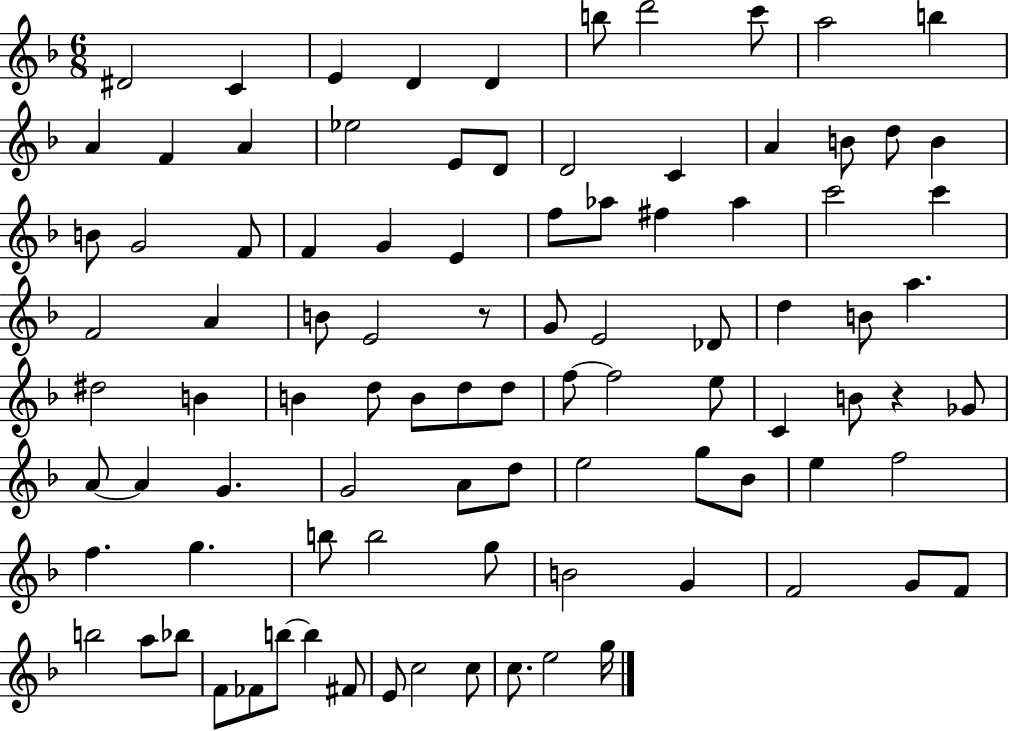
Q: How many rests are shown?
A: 2